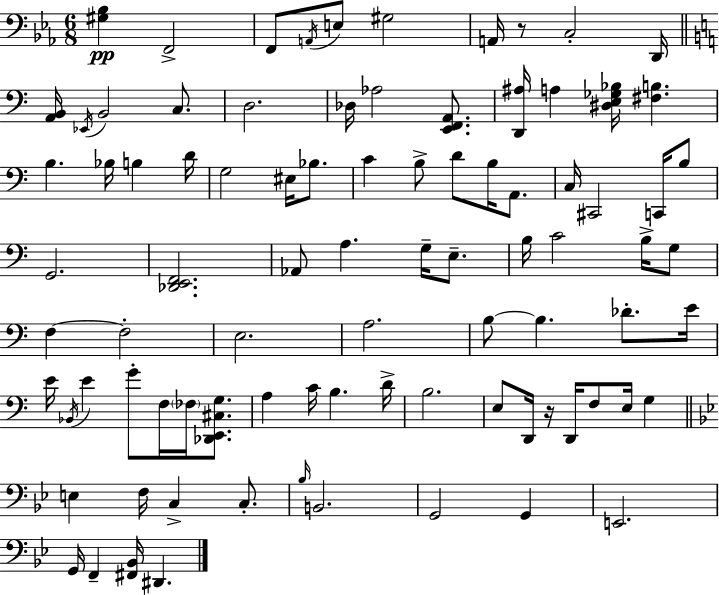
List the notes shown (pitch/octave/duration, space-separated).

[G#3,Bb3]/q F2/h F2/e {A2/s} E3/e G#3/h A2/s R/e C3/h D2/s [A2,B2]/s {Eb2/s} B2/h C3/e. D3/h. Db3/s Ab3/h [E2,F2,A2]/e. [D2,A#3]/s A3/q [D#3,E3,Gb3,Bb3]/s [F#3,B3]/q. B3/q. Bb3/s B3/q D4/s G3/h E#3/s Bb3/e. C4/q B3/e D4/e B3/s A2/e. C3/s C#2/h C2/s B3/e G2/h. [Db2,E2,F2]/h. Ab2/e A3/q. G3/s E3/e. B3/s C4/h B3/s G3/e F3/q F3/h E3/h. A3/h. B3/e B3/q. Db4/e. E4/s E4/s {Bb2/s} E4/q G4/e F3/s Fb3/s [Db2,E2,C#3,G3]/e. A3/q C4/s B3/q. D4/s B3/h. E3/e D2/s R/s D2/s F3/e E3/s G3/q E3/q F3/s C3/q C3/e. {Bb3/s} B2/h. G2/h G2/q E2/h. G2/s F2/q [F#2,Bb2]/s D#2/q.